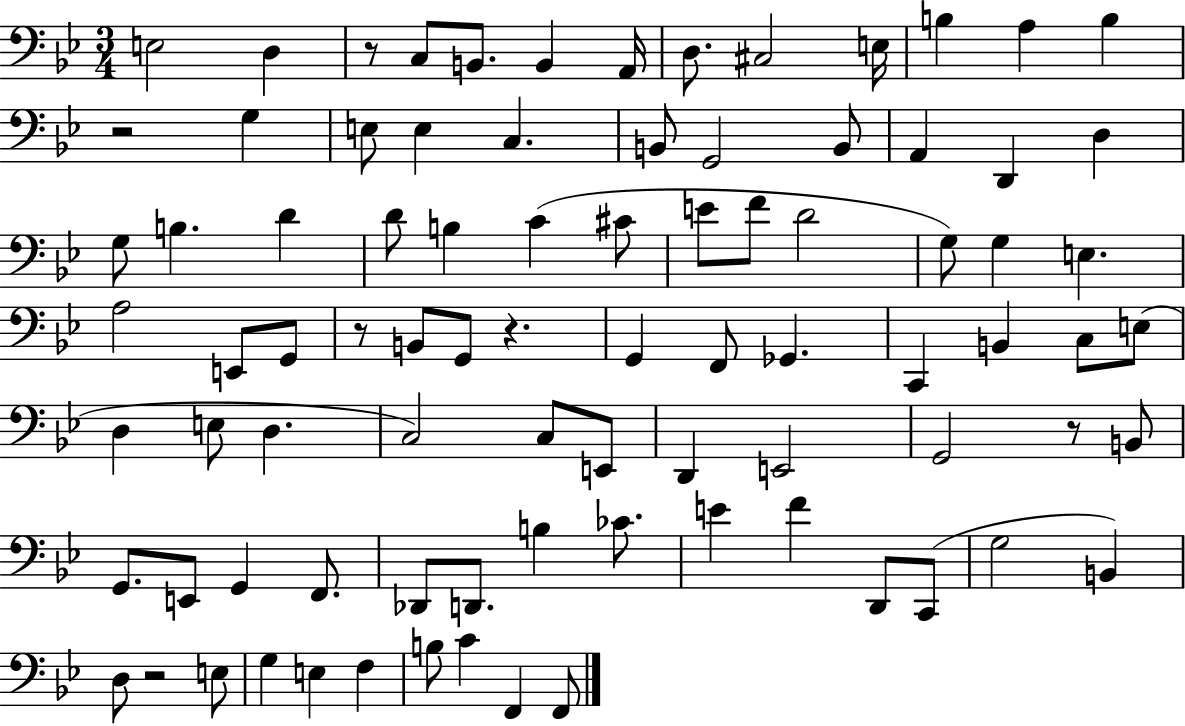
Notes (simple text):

E3/h D3/q R/e C3/e B2/e. B2/q A2/s D3/e. C#3/h E3/s B3/q A3/q B3/q R/h G3/q E3/e E3/q C3/q. B2/e G2/h B2/e A2/q D2/q D3/q G3/e B3/q. D4/q D4/e B3/q C4/q C#4/e E4/e F4/e D4/h G3/e G3/q E3/q. A3/h E2/e G2/e R/e B2/e G2/e R/q. G2/q F2/e Gb2/q. C2/q B2/q C3/e E3/e D3/q E3/e D3/q. C3/h C3/e E2/e D2/q E2/h G2/h R/e B2/e G2/e. E2/e G2/q F2/e. Db2/e D2/e. B3/q Cb4/e. E4/q F4/q D2/e C2/e G3/h B2/q D3/e R/h E3/e G3/q E3/q F3/q B3/e C4/q F2/q F2/e